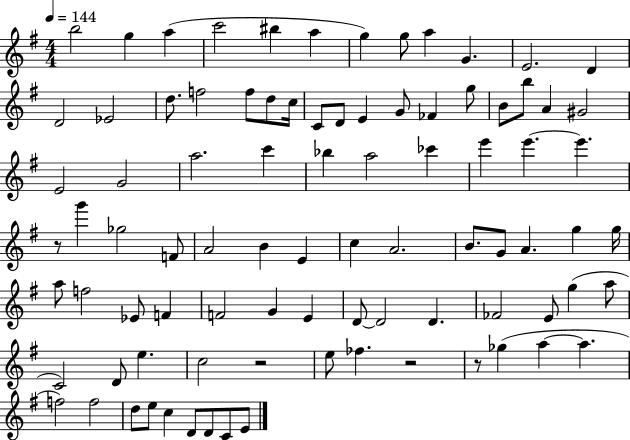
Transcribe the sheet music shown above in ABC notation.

X:1
T:
M:4/4
L:1/8
Q:1/4=144
K:G
b4 g2 (a2 | c'4 ^b2 a2 | g2) g a2 G3 | E6 D2 |
D4 _E4 | d3/2 =f4 =f d c/2 | C D E2 G _F2 g | B b A2 ^G4 |
E4 G4 | a6 c'2 | _b2 a4 _c'2 | e'2 e'3- e'3 |
z g'2 _g4 =F | A4 B2 E2 | c2 A6 | B3/2 G A3 g2 g/2 |
a =f4 _E =F2 | =F4 G2 E2 | D- D4 D3 | _F4 E (g2 a |
C4) D e3 | c4 z4 | e _f3 z4 | z (_g2 a2- a3 |
=f4) =f4 | d e c2 D D C E |]